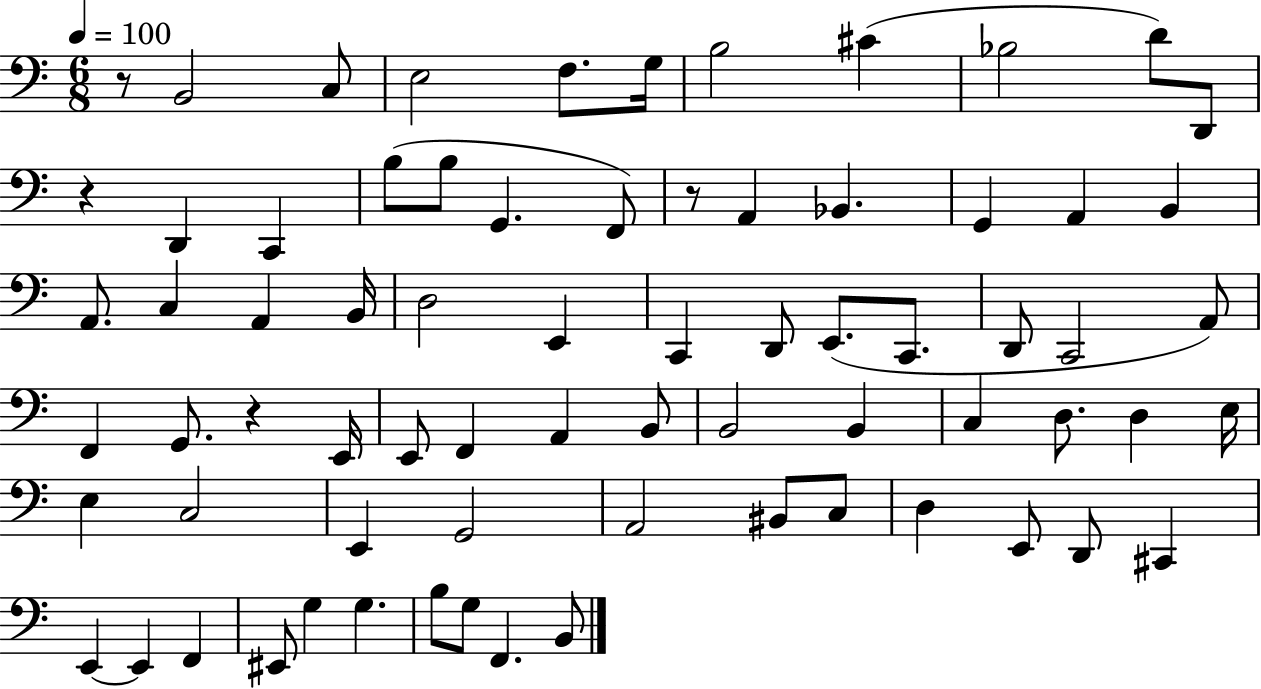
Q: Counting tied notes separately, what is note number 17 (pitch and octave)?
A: A2